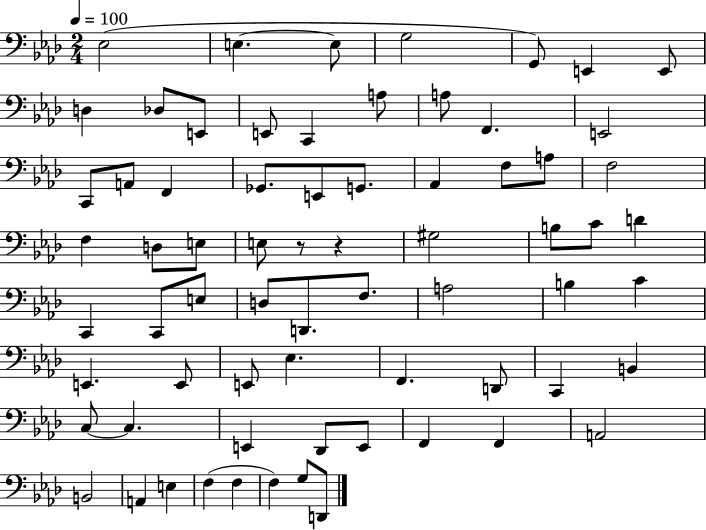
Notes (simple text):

Eb3/h E3/q. E3/e G3/h G2/e E2/q E2/e D3/q Db3/e E2/e E2/e C2/q A3/e A3/e F2/q. E2/h C2/e A2/e F2/q Gb2/e. E2/e G2/e. Ab2/q F3/e A3/e F3/h F3/q D3/e E3/e E3/e R/e R/q G#3/h B3/e C4/e D4/q C2/q C2/e E3/e D3/e D2/e. F3/e. A3/h B3/q C4/q E2/q. E2/e E2/e Eb3/q. F2/q. D2/e C2/q B2/q C3/e C3/q. E2/q Db2/e E2/e F2/q F2/q A2/h B2/h A2/q E3/q F3/q F3/q F3/q G3/e D2/e